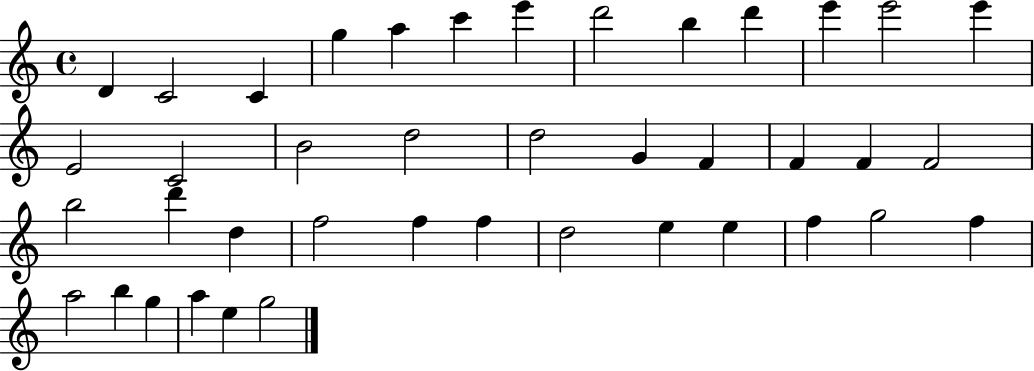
{
  \clef treble
  \time 4/4
  \defaultTimeSignature
  \key c \major
  d'4 c'2 c'4 | g''4 a''4 c'''4 e'''4 | d'''2 b''4 d'''4 | e'''4 e'''2 e'''4 | \break e'2 c'2 | b'2 d''2 | d''2 g'4 f'4 | f'4 f'4 f'2 | \break b''2 d'''4 d''4 | f''2 f''4 f''4 | d''2 e''4 e''4 | f''4 g''2 f''4 | \break a''2 b''4 g''4 | a''4 e''4 g''2 | \bar "|."
}